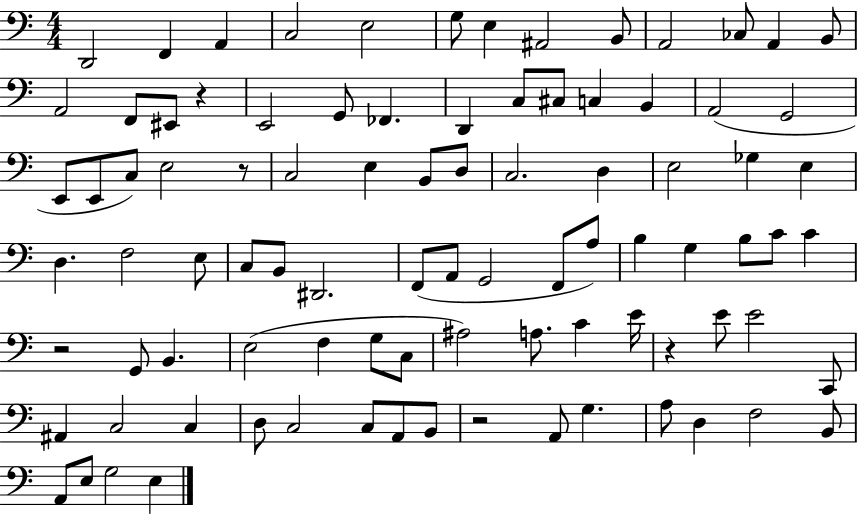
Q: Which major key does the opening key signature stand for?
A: C major